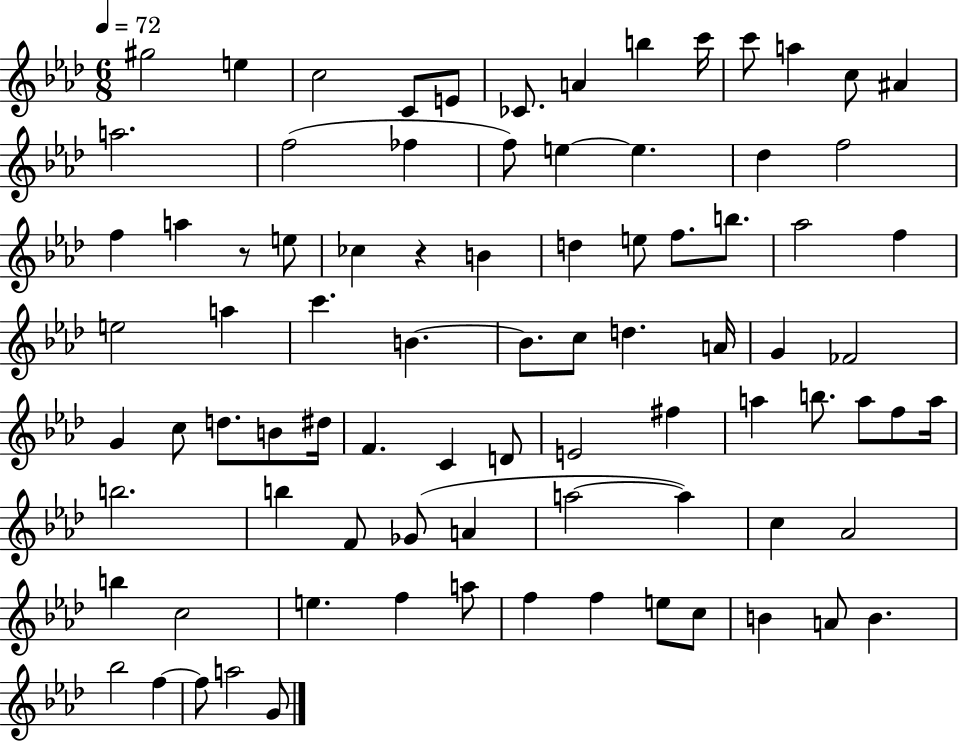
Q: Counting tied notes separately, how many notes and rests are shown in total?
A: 85